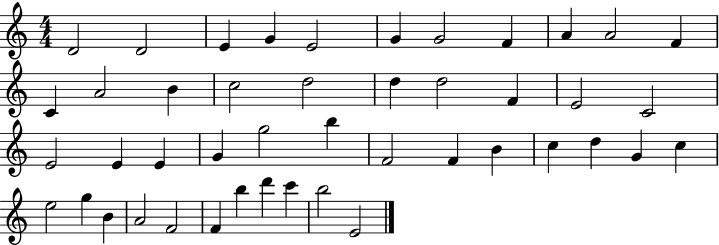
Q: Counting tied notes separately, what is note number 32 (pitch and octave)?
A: D5